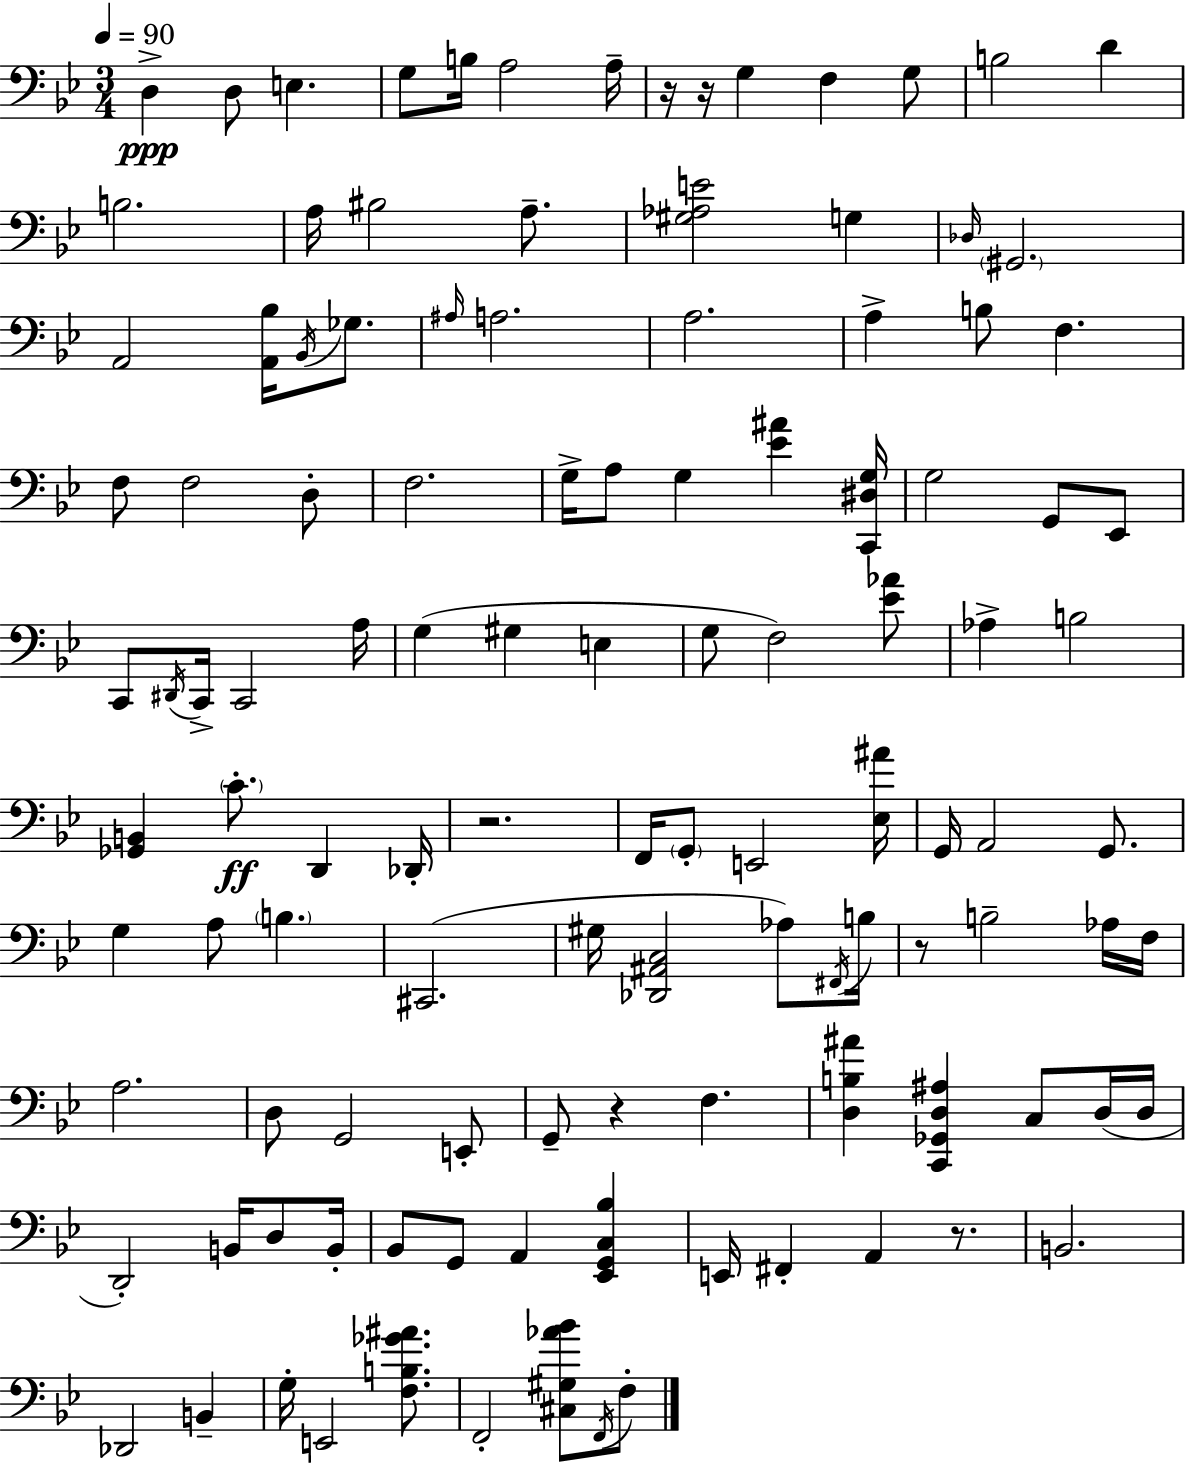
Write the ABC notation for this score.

X:1
T:
M:3/4
L:1/8
Q:1/4=90
K:Gm clef=bass
!ppp!!accent!D,2 D, =E,3 | G, =B,/2 A,4 !tenuto!A,/2 | z/2 z/2 G,2 F,2 G, | =B,4 D2 |
=B,6 | A,/2 ^B,4 !tenuto!A,3/2 | [^G,_A,=E]4 =G,2 | {_D,/2} ^G,,6 |
A,,4 [A,,B,]/2 {/B,,/2} _G,3/2 | {^A,/2} =A,6 | A,6 | !accent!A,2 =B, F,3 |
F, F,4 .D, | F,6 | !accent!G,/2 A, G,2 [E^A]2 [C,,^D,G,]/2 | G,4 G,, E,, |
C,, {/^D,,/2} !accent!C,,/2 C,,4 A,/2 | (G,2 ^G,2 =E,2 | G, F,4) [E_A] | !accent!_A,2 =B,4 |
[_G,,=B,,]2 !ff!.C3/2 D,,2 ._D,,/2 | z6 | F,,/2 .G,, =E,,4 [_E,^A]/2 | G,,/2 A,,4 G,,3/2 |
G,2 A, =B,3 | (^C,,6 | ^G,/2 [_D,,^A,,C,]4 _A,) {/^F,,/2} =B,/2 | z !tenuto!=B,4 _A,/2 F,/2 |
A,6 | D, G,,4 .=E,, | !tenuto!G,, z2 F,3 | [D,=B,^A]2 [C,,_G,,D,^A,]2 C, (D,/2 D,/2 |
.D,,4) =B,,/2 D, .=B,,/2 | B,, G,, A,,2 [E,,G,,C,B,]2 | =E,,/2 .^F,,2 A,,2 z3/2 | =B,,6 |
_D,,4 !tenuto!=B,,2 | .G,/2 =E,,4 [F,=B,_G^A]3/2 | .F,,4 [^C,^G,_AB] {/F,,/2} .F, |]